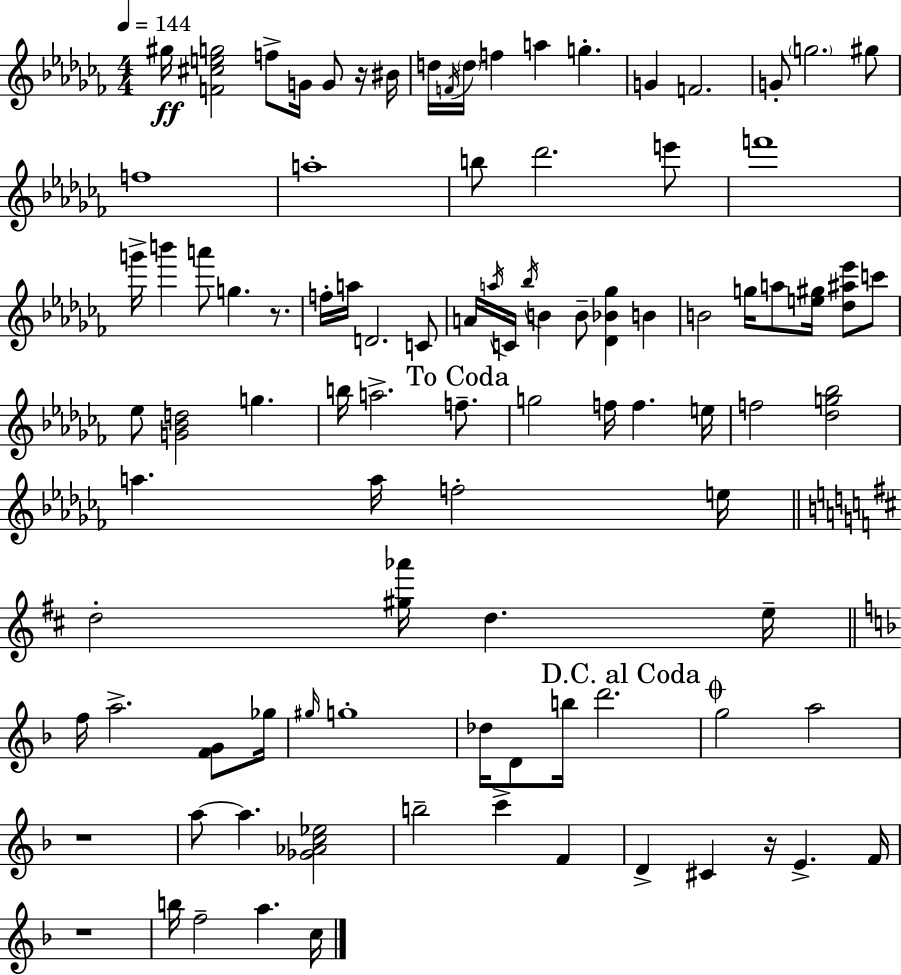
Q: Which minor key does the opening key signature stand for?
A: Ab minor